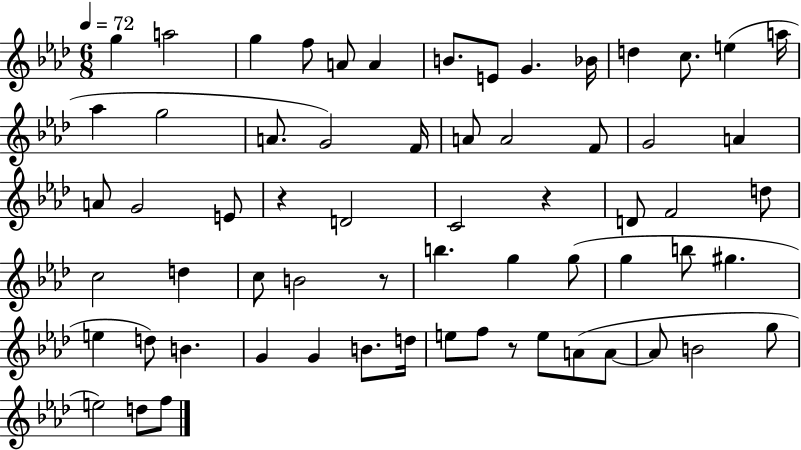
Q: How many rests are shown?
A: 4